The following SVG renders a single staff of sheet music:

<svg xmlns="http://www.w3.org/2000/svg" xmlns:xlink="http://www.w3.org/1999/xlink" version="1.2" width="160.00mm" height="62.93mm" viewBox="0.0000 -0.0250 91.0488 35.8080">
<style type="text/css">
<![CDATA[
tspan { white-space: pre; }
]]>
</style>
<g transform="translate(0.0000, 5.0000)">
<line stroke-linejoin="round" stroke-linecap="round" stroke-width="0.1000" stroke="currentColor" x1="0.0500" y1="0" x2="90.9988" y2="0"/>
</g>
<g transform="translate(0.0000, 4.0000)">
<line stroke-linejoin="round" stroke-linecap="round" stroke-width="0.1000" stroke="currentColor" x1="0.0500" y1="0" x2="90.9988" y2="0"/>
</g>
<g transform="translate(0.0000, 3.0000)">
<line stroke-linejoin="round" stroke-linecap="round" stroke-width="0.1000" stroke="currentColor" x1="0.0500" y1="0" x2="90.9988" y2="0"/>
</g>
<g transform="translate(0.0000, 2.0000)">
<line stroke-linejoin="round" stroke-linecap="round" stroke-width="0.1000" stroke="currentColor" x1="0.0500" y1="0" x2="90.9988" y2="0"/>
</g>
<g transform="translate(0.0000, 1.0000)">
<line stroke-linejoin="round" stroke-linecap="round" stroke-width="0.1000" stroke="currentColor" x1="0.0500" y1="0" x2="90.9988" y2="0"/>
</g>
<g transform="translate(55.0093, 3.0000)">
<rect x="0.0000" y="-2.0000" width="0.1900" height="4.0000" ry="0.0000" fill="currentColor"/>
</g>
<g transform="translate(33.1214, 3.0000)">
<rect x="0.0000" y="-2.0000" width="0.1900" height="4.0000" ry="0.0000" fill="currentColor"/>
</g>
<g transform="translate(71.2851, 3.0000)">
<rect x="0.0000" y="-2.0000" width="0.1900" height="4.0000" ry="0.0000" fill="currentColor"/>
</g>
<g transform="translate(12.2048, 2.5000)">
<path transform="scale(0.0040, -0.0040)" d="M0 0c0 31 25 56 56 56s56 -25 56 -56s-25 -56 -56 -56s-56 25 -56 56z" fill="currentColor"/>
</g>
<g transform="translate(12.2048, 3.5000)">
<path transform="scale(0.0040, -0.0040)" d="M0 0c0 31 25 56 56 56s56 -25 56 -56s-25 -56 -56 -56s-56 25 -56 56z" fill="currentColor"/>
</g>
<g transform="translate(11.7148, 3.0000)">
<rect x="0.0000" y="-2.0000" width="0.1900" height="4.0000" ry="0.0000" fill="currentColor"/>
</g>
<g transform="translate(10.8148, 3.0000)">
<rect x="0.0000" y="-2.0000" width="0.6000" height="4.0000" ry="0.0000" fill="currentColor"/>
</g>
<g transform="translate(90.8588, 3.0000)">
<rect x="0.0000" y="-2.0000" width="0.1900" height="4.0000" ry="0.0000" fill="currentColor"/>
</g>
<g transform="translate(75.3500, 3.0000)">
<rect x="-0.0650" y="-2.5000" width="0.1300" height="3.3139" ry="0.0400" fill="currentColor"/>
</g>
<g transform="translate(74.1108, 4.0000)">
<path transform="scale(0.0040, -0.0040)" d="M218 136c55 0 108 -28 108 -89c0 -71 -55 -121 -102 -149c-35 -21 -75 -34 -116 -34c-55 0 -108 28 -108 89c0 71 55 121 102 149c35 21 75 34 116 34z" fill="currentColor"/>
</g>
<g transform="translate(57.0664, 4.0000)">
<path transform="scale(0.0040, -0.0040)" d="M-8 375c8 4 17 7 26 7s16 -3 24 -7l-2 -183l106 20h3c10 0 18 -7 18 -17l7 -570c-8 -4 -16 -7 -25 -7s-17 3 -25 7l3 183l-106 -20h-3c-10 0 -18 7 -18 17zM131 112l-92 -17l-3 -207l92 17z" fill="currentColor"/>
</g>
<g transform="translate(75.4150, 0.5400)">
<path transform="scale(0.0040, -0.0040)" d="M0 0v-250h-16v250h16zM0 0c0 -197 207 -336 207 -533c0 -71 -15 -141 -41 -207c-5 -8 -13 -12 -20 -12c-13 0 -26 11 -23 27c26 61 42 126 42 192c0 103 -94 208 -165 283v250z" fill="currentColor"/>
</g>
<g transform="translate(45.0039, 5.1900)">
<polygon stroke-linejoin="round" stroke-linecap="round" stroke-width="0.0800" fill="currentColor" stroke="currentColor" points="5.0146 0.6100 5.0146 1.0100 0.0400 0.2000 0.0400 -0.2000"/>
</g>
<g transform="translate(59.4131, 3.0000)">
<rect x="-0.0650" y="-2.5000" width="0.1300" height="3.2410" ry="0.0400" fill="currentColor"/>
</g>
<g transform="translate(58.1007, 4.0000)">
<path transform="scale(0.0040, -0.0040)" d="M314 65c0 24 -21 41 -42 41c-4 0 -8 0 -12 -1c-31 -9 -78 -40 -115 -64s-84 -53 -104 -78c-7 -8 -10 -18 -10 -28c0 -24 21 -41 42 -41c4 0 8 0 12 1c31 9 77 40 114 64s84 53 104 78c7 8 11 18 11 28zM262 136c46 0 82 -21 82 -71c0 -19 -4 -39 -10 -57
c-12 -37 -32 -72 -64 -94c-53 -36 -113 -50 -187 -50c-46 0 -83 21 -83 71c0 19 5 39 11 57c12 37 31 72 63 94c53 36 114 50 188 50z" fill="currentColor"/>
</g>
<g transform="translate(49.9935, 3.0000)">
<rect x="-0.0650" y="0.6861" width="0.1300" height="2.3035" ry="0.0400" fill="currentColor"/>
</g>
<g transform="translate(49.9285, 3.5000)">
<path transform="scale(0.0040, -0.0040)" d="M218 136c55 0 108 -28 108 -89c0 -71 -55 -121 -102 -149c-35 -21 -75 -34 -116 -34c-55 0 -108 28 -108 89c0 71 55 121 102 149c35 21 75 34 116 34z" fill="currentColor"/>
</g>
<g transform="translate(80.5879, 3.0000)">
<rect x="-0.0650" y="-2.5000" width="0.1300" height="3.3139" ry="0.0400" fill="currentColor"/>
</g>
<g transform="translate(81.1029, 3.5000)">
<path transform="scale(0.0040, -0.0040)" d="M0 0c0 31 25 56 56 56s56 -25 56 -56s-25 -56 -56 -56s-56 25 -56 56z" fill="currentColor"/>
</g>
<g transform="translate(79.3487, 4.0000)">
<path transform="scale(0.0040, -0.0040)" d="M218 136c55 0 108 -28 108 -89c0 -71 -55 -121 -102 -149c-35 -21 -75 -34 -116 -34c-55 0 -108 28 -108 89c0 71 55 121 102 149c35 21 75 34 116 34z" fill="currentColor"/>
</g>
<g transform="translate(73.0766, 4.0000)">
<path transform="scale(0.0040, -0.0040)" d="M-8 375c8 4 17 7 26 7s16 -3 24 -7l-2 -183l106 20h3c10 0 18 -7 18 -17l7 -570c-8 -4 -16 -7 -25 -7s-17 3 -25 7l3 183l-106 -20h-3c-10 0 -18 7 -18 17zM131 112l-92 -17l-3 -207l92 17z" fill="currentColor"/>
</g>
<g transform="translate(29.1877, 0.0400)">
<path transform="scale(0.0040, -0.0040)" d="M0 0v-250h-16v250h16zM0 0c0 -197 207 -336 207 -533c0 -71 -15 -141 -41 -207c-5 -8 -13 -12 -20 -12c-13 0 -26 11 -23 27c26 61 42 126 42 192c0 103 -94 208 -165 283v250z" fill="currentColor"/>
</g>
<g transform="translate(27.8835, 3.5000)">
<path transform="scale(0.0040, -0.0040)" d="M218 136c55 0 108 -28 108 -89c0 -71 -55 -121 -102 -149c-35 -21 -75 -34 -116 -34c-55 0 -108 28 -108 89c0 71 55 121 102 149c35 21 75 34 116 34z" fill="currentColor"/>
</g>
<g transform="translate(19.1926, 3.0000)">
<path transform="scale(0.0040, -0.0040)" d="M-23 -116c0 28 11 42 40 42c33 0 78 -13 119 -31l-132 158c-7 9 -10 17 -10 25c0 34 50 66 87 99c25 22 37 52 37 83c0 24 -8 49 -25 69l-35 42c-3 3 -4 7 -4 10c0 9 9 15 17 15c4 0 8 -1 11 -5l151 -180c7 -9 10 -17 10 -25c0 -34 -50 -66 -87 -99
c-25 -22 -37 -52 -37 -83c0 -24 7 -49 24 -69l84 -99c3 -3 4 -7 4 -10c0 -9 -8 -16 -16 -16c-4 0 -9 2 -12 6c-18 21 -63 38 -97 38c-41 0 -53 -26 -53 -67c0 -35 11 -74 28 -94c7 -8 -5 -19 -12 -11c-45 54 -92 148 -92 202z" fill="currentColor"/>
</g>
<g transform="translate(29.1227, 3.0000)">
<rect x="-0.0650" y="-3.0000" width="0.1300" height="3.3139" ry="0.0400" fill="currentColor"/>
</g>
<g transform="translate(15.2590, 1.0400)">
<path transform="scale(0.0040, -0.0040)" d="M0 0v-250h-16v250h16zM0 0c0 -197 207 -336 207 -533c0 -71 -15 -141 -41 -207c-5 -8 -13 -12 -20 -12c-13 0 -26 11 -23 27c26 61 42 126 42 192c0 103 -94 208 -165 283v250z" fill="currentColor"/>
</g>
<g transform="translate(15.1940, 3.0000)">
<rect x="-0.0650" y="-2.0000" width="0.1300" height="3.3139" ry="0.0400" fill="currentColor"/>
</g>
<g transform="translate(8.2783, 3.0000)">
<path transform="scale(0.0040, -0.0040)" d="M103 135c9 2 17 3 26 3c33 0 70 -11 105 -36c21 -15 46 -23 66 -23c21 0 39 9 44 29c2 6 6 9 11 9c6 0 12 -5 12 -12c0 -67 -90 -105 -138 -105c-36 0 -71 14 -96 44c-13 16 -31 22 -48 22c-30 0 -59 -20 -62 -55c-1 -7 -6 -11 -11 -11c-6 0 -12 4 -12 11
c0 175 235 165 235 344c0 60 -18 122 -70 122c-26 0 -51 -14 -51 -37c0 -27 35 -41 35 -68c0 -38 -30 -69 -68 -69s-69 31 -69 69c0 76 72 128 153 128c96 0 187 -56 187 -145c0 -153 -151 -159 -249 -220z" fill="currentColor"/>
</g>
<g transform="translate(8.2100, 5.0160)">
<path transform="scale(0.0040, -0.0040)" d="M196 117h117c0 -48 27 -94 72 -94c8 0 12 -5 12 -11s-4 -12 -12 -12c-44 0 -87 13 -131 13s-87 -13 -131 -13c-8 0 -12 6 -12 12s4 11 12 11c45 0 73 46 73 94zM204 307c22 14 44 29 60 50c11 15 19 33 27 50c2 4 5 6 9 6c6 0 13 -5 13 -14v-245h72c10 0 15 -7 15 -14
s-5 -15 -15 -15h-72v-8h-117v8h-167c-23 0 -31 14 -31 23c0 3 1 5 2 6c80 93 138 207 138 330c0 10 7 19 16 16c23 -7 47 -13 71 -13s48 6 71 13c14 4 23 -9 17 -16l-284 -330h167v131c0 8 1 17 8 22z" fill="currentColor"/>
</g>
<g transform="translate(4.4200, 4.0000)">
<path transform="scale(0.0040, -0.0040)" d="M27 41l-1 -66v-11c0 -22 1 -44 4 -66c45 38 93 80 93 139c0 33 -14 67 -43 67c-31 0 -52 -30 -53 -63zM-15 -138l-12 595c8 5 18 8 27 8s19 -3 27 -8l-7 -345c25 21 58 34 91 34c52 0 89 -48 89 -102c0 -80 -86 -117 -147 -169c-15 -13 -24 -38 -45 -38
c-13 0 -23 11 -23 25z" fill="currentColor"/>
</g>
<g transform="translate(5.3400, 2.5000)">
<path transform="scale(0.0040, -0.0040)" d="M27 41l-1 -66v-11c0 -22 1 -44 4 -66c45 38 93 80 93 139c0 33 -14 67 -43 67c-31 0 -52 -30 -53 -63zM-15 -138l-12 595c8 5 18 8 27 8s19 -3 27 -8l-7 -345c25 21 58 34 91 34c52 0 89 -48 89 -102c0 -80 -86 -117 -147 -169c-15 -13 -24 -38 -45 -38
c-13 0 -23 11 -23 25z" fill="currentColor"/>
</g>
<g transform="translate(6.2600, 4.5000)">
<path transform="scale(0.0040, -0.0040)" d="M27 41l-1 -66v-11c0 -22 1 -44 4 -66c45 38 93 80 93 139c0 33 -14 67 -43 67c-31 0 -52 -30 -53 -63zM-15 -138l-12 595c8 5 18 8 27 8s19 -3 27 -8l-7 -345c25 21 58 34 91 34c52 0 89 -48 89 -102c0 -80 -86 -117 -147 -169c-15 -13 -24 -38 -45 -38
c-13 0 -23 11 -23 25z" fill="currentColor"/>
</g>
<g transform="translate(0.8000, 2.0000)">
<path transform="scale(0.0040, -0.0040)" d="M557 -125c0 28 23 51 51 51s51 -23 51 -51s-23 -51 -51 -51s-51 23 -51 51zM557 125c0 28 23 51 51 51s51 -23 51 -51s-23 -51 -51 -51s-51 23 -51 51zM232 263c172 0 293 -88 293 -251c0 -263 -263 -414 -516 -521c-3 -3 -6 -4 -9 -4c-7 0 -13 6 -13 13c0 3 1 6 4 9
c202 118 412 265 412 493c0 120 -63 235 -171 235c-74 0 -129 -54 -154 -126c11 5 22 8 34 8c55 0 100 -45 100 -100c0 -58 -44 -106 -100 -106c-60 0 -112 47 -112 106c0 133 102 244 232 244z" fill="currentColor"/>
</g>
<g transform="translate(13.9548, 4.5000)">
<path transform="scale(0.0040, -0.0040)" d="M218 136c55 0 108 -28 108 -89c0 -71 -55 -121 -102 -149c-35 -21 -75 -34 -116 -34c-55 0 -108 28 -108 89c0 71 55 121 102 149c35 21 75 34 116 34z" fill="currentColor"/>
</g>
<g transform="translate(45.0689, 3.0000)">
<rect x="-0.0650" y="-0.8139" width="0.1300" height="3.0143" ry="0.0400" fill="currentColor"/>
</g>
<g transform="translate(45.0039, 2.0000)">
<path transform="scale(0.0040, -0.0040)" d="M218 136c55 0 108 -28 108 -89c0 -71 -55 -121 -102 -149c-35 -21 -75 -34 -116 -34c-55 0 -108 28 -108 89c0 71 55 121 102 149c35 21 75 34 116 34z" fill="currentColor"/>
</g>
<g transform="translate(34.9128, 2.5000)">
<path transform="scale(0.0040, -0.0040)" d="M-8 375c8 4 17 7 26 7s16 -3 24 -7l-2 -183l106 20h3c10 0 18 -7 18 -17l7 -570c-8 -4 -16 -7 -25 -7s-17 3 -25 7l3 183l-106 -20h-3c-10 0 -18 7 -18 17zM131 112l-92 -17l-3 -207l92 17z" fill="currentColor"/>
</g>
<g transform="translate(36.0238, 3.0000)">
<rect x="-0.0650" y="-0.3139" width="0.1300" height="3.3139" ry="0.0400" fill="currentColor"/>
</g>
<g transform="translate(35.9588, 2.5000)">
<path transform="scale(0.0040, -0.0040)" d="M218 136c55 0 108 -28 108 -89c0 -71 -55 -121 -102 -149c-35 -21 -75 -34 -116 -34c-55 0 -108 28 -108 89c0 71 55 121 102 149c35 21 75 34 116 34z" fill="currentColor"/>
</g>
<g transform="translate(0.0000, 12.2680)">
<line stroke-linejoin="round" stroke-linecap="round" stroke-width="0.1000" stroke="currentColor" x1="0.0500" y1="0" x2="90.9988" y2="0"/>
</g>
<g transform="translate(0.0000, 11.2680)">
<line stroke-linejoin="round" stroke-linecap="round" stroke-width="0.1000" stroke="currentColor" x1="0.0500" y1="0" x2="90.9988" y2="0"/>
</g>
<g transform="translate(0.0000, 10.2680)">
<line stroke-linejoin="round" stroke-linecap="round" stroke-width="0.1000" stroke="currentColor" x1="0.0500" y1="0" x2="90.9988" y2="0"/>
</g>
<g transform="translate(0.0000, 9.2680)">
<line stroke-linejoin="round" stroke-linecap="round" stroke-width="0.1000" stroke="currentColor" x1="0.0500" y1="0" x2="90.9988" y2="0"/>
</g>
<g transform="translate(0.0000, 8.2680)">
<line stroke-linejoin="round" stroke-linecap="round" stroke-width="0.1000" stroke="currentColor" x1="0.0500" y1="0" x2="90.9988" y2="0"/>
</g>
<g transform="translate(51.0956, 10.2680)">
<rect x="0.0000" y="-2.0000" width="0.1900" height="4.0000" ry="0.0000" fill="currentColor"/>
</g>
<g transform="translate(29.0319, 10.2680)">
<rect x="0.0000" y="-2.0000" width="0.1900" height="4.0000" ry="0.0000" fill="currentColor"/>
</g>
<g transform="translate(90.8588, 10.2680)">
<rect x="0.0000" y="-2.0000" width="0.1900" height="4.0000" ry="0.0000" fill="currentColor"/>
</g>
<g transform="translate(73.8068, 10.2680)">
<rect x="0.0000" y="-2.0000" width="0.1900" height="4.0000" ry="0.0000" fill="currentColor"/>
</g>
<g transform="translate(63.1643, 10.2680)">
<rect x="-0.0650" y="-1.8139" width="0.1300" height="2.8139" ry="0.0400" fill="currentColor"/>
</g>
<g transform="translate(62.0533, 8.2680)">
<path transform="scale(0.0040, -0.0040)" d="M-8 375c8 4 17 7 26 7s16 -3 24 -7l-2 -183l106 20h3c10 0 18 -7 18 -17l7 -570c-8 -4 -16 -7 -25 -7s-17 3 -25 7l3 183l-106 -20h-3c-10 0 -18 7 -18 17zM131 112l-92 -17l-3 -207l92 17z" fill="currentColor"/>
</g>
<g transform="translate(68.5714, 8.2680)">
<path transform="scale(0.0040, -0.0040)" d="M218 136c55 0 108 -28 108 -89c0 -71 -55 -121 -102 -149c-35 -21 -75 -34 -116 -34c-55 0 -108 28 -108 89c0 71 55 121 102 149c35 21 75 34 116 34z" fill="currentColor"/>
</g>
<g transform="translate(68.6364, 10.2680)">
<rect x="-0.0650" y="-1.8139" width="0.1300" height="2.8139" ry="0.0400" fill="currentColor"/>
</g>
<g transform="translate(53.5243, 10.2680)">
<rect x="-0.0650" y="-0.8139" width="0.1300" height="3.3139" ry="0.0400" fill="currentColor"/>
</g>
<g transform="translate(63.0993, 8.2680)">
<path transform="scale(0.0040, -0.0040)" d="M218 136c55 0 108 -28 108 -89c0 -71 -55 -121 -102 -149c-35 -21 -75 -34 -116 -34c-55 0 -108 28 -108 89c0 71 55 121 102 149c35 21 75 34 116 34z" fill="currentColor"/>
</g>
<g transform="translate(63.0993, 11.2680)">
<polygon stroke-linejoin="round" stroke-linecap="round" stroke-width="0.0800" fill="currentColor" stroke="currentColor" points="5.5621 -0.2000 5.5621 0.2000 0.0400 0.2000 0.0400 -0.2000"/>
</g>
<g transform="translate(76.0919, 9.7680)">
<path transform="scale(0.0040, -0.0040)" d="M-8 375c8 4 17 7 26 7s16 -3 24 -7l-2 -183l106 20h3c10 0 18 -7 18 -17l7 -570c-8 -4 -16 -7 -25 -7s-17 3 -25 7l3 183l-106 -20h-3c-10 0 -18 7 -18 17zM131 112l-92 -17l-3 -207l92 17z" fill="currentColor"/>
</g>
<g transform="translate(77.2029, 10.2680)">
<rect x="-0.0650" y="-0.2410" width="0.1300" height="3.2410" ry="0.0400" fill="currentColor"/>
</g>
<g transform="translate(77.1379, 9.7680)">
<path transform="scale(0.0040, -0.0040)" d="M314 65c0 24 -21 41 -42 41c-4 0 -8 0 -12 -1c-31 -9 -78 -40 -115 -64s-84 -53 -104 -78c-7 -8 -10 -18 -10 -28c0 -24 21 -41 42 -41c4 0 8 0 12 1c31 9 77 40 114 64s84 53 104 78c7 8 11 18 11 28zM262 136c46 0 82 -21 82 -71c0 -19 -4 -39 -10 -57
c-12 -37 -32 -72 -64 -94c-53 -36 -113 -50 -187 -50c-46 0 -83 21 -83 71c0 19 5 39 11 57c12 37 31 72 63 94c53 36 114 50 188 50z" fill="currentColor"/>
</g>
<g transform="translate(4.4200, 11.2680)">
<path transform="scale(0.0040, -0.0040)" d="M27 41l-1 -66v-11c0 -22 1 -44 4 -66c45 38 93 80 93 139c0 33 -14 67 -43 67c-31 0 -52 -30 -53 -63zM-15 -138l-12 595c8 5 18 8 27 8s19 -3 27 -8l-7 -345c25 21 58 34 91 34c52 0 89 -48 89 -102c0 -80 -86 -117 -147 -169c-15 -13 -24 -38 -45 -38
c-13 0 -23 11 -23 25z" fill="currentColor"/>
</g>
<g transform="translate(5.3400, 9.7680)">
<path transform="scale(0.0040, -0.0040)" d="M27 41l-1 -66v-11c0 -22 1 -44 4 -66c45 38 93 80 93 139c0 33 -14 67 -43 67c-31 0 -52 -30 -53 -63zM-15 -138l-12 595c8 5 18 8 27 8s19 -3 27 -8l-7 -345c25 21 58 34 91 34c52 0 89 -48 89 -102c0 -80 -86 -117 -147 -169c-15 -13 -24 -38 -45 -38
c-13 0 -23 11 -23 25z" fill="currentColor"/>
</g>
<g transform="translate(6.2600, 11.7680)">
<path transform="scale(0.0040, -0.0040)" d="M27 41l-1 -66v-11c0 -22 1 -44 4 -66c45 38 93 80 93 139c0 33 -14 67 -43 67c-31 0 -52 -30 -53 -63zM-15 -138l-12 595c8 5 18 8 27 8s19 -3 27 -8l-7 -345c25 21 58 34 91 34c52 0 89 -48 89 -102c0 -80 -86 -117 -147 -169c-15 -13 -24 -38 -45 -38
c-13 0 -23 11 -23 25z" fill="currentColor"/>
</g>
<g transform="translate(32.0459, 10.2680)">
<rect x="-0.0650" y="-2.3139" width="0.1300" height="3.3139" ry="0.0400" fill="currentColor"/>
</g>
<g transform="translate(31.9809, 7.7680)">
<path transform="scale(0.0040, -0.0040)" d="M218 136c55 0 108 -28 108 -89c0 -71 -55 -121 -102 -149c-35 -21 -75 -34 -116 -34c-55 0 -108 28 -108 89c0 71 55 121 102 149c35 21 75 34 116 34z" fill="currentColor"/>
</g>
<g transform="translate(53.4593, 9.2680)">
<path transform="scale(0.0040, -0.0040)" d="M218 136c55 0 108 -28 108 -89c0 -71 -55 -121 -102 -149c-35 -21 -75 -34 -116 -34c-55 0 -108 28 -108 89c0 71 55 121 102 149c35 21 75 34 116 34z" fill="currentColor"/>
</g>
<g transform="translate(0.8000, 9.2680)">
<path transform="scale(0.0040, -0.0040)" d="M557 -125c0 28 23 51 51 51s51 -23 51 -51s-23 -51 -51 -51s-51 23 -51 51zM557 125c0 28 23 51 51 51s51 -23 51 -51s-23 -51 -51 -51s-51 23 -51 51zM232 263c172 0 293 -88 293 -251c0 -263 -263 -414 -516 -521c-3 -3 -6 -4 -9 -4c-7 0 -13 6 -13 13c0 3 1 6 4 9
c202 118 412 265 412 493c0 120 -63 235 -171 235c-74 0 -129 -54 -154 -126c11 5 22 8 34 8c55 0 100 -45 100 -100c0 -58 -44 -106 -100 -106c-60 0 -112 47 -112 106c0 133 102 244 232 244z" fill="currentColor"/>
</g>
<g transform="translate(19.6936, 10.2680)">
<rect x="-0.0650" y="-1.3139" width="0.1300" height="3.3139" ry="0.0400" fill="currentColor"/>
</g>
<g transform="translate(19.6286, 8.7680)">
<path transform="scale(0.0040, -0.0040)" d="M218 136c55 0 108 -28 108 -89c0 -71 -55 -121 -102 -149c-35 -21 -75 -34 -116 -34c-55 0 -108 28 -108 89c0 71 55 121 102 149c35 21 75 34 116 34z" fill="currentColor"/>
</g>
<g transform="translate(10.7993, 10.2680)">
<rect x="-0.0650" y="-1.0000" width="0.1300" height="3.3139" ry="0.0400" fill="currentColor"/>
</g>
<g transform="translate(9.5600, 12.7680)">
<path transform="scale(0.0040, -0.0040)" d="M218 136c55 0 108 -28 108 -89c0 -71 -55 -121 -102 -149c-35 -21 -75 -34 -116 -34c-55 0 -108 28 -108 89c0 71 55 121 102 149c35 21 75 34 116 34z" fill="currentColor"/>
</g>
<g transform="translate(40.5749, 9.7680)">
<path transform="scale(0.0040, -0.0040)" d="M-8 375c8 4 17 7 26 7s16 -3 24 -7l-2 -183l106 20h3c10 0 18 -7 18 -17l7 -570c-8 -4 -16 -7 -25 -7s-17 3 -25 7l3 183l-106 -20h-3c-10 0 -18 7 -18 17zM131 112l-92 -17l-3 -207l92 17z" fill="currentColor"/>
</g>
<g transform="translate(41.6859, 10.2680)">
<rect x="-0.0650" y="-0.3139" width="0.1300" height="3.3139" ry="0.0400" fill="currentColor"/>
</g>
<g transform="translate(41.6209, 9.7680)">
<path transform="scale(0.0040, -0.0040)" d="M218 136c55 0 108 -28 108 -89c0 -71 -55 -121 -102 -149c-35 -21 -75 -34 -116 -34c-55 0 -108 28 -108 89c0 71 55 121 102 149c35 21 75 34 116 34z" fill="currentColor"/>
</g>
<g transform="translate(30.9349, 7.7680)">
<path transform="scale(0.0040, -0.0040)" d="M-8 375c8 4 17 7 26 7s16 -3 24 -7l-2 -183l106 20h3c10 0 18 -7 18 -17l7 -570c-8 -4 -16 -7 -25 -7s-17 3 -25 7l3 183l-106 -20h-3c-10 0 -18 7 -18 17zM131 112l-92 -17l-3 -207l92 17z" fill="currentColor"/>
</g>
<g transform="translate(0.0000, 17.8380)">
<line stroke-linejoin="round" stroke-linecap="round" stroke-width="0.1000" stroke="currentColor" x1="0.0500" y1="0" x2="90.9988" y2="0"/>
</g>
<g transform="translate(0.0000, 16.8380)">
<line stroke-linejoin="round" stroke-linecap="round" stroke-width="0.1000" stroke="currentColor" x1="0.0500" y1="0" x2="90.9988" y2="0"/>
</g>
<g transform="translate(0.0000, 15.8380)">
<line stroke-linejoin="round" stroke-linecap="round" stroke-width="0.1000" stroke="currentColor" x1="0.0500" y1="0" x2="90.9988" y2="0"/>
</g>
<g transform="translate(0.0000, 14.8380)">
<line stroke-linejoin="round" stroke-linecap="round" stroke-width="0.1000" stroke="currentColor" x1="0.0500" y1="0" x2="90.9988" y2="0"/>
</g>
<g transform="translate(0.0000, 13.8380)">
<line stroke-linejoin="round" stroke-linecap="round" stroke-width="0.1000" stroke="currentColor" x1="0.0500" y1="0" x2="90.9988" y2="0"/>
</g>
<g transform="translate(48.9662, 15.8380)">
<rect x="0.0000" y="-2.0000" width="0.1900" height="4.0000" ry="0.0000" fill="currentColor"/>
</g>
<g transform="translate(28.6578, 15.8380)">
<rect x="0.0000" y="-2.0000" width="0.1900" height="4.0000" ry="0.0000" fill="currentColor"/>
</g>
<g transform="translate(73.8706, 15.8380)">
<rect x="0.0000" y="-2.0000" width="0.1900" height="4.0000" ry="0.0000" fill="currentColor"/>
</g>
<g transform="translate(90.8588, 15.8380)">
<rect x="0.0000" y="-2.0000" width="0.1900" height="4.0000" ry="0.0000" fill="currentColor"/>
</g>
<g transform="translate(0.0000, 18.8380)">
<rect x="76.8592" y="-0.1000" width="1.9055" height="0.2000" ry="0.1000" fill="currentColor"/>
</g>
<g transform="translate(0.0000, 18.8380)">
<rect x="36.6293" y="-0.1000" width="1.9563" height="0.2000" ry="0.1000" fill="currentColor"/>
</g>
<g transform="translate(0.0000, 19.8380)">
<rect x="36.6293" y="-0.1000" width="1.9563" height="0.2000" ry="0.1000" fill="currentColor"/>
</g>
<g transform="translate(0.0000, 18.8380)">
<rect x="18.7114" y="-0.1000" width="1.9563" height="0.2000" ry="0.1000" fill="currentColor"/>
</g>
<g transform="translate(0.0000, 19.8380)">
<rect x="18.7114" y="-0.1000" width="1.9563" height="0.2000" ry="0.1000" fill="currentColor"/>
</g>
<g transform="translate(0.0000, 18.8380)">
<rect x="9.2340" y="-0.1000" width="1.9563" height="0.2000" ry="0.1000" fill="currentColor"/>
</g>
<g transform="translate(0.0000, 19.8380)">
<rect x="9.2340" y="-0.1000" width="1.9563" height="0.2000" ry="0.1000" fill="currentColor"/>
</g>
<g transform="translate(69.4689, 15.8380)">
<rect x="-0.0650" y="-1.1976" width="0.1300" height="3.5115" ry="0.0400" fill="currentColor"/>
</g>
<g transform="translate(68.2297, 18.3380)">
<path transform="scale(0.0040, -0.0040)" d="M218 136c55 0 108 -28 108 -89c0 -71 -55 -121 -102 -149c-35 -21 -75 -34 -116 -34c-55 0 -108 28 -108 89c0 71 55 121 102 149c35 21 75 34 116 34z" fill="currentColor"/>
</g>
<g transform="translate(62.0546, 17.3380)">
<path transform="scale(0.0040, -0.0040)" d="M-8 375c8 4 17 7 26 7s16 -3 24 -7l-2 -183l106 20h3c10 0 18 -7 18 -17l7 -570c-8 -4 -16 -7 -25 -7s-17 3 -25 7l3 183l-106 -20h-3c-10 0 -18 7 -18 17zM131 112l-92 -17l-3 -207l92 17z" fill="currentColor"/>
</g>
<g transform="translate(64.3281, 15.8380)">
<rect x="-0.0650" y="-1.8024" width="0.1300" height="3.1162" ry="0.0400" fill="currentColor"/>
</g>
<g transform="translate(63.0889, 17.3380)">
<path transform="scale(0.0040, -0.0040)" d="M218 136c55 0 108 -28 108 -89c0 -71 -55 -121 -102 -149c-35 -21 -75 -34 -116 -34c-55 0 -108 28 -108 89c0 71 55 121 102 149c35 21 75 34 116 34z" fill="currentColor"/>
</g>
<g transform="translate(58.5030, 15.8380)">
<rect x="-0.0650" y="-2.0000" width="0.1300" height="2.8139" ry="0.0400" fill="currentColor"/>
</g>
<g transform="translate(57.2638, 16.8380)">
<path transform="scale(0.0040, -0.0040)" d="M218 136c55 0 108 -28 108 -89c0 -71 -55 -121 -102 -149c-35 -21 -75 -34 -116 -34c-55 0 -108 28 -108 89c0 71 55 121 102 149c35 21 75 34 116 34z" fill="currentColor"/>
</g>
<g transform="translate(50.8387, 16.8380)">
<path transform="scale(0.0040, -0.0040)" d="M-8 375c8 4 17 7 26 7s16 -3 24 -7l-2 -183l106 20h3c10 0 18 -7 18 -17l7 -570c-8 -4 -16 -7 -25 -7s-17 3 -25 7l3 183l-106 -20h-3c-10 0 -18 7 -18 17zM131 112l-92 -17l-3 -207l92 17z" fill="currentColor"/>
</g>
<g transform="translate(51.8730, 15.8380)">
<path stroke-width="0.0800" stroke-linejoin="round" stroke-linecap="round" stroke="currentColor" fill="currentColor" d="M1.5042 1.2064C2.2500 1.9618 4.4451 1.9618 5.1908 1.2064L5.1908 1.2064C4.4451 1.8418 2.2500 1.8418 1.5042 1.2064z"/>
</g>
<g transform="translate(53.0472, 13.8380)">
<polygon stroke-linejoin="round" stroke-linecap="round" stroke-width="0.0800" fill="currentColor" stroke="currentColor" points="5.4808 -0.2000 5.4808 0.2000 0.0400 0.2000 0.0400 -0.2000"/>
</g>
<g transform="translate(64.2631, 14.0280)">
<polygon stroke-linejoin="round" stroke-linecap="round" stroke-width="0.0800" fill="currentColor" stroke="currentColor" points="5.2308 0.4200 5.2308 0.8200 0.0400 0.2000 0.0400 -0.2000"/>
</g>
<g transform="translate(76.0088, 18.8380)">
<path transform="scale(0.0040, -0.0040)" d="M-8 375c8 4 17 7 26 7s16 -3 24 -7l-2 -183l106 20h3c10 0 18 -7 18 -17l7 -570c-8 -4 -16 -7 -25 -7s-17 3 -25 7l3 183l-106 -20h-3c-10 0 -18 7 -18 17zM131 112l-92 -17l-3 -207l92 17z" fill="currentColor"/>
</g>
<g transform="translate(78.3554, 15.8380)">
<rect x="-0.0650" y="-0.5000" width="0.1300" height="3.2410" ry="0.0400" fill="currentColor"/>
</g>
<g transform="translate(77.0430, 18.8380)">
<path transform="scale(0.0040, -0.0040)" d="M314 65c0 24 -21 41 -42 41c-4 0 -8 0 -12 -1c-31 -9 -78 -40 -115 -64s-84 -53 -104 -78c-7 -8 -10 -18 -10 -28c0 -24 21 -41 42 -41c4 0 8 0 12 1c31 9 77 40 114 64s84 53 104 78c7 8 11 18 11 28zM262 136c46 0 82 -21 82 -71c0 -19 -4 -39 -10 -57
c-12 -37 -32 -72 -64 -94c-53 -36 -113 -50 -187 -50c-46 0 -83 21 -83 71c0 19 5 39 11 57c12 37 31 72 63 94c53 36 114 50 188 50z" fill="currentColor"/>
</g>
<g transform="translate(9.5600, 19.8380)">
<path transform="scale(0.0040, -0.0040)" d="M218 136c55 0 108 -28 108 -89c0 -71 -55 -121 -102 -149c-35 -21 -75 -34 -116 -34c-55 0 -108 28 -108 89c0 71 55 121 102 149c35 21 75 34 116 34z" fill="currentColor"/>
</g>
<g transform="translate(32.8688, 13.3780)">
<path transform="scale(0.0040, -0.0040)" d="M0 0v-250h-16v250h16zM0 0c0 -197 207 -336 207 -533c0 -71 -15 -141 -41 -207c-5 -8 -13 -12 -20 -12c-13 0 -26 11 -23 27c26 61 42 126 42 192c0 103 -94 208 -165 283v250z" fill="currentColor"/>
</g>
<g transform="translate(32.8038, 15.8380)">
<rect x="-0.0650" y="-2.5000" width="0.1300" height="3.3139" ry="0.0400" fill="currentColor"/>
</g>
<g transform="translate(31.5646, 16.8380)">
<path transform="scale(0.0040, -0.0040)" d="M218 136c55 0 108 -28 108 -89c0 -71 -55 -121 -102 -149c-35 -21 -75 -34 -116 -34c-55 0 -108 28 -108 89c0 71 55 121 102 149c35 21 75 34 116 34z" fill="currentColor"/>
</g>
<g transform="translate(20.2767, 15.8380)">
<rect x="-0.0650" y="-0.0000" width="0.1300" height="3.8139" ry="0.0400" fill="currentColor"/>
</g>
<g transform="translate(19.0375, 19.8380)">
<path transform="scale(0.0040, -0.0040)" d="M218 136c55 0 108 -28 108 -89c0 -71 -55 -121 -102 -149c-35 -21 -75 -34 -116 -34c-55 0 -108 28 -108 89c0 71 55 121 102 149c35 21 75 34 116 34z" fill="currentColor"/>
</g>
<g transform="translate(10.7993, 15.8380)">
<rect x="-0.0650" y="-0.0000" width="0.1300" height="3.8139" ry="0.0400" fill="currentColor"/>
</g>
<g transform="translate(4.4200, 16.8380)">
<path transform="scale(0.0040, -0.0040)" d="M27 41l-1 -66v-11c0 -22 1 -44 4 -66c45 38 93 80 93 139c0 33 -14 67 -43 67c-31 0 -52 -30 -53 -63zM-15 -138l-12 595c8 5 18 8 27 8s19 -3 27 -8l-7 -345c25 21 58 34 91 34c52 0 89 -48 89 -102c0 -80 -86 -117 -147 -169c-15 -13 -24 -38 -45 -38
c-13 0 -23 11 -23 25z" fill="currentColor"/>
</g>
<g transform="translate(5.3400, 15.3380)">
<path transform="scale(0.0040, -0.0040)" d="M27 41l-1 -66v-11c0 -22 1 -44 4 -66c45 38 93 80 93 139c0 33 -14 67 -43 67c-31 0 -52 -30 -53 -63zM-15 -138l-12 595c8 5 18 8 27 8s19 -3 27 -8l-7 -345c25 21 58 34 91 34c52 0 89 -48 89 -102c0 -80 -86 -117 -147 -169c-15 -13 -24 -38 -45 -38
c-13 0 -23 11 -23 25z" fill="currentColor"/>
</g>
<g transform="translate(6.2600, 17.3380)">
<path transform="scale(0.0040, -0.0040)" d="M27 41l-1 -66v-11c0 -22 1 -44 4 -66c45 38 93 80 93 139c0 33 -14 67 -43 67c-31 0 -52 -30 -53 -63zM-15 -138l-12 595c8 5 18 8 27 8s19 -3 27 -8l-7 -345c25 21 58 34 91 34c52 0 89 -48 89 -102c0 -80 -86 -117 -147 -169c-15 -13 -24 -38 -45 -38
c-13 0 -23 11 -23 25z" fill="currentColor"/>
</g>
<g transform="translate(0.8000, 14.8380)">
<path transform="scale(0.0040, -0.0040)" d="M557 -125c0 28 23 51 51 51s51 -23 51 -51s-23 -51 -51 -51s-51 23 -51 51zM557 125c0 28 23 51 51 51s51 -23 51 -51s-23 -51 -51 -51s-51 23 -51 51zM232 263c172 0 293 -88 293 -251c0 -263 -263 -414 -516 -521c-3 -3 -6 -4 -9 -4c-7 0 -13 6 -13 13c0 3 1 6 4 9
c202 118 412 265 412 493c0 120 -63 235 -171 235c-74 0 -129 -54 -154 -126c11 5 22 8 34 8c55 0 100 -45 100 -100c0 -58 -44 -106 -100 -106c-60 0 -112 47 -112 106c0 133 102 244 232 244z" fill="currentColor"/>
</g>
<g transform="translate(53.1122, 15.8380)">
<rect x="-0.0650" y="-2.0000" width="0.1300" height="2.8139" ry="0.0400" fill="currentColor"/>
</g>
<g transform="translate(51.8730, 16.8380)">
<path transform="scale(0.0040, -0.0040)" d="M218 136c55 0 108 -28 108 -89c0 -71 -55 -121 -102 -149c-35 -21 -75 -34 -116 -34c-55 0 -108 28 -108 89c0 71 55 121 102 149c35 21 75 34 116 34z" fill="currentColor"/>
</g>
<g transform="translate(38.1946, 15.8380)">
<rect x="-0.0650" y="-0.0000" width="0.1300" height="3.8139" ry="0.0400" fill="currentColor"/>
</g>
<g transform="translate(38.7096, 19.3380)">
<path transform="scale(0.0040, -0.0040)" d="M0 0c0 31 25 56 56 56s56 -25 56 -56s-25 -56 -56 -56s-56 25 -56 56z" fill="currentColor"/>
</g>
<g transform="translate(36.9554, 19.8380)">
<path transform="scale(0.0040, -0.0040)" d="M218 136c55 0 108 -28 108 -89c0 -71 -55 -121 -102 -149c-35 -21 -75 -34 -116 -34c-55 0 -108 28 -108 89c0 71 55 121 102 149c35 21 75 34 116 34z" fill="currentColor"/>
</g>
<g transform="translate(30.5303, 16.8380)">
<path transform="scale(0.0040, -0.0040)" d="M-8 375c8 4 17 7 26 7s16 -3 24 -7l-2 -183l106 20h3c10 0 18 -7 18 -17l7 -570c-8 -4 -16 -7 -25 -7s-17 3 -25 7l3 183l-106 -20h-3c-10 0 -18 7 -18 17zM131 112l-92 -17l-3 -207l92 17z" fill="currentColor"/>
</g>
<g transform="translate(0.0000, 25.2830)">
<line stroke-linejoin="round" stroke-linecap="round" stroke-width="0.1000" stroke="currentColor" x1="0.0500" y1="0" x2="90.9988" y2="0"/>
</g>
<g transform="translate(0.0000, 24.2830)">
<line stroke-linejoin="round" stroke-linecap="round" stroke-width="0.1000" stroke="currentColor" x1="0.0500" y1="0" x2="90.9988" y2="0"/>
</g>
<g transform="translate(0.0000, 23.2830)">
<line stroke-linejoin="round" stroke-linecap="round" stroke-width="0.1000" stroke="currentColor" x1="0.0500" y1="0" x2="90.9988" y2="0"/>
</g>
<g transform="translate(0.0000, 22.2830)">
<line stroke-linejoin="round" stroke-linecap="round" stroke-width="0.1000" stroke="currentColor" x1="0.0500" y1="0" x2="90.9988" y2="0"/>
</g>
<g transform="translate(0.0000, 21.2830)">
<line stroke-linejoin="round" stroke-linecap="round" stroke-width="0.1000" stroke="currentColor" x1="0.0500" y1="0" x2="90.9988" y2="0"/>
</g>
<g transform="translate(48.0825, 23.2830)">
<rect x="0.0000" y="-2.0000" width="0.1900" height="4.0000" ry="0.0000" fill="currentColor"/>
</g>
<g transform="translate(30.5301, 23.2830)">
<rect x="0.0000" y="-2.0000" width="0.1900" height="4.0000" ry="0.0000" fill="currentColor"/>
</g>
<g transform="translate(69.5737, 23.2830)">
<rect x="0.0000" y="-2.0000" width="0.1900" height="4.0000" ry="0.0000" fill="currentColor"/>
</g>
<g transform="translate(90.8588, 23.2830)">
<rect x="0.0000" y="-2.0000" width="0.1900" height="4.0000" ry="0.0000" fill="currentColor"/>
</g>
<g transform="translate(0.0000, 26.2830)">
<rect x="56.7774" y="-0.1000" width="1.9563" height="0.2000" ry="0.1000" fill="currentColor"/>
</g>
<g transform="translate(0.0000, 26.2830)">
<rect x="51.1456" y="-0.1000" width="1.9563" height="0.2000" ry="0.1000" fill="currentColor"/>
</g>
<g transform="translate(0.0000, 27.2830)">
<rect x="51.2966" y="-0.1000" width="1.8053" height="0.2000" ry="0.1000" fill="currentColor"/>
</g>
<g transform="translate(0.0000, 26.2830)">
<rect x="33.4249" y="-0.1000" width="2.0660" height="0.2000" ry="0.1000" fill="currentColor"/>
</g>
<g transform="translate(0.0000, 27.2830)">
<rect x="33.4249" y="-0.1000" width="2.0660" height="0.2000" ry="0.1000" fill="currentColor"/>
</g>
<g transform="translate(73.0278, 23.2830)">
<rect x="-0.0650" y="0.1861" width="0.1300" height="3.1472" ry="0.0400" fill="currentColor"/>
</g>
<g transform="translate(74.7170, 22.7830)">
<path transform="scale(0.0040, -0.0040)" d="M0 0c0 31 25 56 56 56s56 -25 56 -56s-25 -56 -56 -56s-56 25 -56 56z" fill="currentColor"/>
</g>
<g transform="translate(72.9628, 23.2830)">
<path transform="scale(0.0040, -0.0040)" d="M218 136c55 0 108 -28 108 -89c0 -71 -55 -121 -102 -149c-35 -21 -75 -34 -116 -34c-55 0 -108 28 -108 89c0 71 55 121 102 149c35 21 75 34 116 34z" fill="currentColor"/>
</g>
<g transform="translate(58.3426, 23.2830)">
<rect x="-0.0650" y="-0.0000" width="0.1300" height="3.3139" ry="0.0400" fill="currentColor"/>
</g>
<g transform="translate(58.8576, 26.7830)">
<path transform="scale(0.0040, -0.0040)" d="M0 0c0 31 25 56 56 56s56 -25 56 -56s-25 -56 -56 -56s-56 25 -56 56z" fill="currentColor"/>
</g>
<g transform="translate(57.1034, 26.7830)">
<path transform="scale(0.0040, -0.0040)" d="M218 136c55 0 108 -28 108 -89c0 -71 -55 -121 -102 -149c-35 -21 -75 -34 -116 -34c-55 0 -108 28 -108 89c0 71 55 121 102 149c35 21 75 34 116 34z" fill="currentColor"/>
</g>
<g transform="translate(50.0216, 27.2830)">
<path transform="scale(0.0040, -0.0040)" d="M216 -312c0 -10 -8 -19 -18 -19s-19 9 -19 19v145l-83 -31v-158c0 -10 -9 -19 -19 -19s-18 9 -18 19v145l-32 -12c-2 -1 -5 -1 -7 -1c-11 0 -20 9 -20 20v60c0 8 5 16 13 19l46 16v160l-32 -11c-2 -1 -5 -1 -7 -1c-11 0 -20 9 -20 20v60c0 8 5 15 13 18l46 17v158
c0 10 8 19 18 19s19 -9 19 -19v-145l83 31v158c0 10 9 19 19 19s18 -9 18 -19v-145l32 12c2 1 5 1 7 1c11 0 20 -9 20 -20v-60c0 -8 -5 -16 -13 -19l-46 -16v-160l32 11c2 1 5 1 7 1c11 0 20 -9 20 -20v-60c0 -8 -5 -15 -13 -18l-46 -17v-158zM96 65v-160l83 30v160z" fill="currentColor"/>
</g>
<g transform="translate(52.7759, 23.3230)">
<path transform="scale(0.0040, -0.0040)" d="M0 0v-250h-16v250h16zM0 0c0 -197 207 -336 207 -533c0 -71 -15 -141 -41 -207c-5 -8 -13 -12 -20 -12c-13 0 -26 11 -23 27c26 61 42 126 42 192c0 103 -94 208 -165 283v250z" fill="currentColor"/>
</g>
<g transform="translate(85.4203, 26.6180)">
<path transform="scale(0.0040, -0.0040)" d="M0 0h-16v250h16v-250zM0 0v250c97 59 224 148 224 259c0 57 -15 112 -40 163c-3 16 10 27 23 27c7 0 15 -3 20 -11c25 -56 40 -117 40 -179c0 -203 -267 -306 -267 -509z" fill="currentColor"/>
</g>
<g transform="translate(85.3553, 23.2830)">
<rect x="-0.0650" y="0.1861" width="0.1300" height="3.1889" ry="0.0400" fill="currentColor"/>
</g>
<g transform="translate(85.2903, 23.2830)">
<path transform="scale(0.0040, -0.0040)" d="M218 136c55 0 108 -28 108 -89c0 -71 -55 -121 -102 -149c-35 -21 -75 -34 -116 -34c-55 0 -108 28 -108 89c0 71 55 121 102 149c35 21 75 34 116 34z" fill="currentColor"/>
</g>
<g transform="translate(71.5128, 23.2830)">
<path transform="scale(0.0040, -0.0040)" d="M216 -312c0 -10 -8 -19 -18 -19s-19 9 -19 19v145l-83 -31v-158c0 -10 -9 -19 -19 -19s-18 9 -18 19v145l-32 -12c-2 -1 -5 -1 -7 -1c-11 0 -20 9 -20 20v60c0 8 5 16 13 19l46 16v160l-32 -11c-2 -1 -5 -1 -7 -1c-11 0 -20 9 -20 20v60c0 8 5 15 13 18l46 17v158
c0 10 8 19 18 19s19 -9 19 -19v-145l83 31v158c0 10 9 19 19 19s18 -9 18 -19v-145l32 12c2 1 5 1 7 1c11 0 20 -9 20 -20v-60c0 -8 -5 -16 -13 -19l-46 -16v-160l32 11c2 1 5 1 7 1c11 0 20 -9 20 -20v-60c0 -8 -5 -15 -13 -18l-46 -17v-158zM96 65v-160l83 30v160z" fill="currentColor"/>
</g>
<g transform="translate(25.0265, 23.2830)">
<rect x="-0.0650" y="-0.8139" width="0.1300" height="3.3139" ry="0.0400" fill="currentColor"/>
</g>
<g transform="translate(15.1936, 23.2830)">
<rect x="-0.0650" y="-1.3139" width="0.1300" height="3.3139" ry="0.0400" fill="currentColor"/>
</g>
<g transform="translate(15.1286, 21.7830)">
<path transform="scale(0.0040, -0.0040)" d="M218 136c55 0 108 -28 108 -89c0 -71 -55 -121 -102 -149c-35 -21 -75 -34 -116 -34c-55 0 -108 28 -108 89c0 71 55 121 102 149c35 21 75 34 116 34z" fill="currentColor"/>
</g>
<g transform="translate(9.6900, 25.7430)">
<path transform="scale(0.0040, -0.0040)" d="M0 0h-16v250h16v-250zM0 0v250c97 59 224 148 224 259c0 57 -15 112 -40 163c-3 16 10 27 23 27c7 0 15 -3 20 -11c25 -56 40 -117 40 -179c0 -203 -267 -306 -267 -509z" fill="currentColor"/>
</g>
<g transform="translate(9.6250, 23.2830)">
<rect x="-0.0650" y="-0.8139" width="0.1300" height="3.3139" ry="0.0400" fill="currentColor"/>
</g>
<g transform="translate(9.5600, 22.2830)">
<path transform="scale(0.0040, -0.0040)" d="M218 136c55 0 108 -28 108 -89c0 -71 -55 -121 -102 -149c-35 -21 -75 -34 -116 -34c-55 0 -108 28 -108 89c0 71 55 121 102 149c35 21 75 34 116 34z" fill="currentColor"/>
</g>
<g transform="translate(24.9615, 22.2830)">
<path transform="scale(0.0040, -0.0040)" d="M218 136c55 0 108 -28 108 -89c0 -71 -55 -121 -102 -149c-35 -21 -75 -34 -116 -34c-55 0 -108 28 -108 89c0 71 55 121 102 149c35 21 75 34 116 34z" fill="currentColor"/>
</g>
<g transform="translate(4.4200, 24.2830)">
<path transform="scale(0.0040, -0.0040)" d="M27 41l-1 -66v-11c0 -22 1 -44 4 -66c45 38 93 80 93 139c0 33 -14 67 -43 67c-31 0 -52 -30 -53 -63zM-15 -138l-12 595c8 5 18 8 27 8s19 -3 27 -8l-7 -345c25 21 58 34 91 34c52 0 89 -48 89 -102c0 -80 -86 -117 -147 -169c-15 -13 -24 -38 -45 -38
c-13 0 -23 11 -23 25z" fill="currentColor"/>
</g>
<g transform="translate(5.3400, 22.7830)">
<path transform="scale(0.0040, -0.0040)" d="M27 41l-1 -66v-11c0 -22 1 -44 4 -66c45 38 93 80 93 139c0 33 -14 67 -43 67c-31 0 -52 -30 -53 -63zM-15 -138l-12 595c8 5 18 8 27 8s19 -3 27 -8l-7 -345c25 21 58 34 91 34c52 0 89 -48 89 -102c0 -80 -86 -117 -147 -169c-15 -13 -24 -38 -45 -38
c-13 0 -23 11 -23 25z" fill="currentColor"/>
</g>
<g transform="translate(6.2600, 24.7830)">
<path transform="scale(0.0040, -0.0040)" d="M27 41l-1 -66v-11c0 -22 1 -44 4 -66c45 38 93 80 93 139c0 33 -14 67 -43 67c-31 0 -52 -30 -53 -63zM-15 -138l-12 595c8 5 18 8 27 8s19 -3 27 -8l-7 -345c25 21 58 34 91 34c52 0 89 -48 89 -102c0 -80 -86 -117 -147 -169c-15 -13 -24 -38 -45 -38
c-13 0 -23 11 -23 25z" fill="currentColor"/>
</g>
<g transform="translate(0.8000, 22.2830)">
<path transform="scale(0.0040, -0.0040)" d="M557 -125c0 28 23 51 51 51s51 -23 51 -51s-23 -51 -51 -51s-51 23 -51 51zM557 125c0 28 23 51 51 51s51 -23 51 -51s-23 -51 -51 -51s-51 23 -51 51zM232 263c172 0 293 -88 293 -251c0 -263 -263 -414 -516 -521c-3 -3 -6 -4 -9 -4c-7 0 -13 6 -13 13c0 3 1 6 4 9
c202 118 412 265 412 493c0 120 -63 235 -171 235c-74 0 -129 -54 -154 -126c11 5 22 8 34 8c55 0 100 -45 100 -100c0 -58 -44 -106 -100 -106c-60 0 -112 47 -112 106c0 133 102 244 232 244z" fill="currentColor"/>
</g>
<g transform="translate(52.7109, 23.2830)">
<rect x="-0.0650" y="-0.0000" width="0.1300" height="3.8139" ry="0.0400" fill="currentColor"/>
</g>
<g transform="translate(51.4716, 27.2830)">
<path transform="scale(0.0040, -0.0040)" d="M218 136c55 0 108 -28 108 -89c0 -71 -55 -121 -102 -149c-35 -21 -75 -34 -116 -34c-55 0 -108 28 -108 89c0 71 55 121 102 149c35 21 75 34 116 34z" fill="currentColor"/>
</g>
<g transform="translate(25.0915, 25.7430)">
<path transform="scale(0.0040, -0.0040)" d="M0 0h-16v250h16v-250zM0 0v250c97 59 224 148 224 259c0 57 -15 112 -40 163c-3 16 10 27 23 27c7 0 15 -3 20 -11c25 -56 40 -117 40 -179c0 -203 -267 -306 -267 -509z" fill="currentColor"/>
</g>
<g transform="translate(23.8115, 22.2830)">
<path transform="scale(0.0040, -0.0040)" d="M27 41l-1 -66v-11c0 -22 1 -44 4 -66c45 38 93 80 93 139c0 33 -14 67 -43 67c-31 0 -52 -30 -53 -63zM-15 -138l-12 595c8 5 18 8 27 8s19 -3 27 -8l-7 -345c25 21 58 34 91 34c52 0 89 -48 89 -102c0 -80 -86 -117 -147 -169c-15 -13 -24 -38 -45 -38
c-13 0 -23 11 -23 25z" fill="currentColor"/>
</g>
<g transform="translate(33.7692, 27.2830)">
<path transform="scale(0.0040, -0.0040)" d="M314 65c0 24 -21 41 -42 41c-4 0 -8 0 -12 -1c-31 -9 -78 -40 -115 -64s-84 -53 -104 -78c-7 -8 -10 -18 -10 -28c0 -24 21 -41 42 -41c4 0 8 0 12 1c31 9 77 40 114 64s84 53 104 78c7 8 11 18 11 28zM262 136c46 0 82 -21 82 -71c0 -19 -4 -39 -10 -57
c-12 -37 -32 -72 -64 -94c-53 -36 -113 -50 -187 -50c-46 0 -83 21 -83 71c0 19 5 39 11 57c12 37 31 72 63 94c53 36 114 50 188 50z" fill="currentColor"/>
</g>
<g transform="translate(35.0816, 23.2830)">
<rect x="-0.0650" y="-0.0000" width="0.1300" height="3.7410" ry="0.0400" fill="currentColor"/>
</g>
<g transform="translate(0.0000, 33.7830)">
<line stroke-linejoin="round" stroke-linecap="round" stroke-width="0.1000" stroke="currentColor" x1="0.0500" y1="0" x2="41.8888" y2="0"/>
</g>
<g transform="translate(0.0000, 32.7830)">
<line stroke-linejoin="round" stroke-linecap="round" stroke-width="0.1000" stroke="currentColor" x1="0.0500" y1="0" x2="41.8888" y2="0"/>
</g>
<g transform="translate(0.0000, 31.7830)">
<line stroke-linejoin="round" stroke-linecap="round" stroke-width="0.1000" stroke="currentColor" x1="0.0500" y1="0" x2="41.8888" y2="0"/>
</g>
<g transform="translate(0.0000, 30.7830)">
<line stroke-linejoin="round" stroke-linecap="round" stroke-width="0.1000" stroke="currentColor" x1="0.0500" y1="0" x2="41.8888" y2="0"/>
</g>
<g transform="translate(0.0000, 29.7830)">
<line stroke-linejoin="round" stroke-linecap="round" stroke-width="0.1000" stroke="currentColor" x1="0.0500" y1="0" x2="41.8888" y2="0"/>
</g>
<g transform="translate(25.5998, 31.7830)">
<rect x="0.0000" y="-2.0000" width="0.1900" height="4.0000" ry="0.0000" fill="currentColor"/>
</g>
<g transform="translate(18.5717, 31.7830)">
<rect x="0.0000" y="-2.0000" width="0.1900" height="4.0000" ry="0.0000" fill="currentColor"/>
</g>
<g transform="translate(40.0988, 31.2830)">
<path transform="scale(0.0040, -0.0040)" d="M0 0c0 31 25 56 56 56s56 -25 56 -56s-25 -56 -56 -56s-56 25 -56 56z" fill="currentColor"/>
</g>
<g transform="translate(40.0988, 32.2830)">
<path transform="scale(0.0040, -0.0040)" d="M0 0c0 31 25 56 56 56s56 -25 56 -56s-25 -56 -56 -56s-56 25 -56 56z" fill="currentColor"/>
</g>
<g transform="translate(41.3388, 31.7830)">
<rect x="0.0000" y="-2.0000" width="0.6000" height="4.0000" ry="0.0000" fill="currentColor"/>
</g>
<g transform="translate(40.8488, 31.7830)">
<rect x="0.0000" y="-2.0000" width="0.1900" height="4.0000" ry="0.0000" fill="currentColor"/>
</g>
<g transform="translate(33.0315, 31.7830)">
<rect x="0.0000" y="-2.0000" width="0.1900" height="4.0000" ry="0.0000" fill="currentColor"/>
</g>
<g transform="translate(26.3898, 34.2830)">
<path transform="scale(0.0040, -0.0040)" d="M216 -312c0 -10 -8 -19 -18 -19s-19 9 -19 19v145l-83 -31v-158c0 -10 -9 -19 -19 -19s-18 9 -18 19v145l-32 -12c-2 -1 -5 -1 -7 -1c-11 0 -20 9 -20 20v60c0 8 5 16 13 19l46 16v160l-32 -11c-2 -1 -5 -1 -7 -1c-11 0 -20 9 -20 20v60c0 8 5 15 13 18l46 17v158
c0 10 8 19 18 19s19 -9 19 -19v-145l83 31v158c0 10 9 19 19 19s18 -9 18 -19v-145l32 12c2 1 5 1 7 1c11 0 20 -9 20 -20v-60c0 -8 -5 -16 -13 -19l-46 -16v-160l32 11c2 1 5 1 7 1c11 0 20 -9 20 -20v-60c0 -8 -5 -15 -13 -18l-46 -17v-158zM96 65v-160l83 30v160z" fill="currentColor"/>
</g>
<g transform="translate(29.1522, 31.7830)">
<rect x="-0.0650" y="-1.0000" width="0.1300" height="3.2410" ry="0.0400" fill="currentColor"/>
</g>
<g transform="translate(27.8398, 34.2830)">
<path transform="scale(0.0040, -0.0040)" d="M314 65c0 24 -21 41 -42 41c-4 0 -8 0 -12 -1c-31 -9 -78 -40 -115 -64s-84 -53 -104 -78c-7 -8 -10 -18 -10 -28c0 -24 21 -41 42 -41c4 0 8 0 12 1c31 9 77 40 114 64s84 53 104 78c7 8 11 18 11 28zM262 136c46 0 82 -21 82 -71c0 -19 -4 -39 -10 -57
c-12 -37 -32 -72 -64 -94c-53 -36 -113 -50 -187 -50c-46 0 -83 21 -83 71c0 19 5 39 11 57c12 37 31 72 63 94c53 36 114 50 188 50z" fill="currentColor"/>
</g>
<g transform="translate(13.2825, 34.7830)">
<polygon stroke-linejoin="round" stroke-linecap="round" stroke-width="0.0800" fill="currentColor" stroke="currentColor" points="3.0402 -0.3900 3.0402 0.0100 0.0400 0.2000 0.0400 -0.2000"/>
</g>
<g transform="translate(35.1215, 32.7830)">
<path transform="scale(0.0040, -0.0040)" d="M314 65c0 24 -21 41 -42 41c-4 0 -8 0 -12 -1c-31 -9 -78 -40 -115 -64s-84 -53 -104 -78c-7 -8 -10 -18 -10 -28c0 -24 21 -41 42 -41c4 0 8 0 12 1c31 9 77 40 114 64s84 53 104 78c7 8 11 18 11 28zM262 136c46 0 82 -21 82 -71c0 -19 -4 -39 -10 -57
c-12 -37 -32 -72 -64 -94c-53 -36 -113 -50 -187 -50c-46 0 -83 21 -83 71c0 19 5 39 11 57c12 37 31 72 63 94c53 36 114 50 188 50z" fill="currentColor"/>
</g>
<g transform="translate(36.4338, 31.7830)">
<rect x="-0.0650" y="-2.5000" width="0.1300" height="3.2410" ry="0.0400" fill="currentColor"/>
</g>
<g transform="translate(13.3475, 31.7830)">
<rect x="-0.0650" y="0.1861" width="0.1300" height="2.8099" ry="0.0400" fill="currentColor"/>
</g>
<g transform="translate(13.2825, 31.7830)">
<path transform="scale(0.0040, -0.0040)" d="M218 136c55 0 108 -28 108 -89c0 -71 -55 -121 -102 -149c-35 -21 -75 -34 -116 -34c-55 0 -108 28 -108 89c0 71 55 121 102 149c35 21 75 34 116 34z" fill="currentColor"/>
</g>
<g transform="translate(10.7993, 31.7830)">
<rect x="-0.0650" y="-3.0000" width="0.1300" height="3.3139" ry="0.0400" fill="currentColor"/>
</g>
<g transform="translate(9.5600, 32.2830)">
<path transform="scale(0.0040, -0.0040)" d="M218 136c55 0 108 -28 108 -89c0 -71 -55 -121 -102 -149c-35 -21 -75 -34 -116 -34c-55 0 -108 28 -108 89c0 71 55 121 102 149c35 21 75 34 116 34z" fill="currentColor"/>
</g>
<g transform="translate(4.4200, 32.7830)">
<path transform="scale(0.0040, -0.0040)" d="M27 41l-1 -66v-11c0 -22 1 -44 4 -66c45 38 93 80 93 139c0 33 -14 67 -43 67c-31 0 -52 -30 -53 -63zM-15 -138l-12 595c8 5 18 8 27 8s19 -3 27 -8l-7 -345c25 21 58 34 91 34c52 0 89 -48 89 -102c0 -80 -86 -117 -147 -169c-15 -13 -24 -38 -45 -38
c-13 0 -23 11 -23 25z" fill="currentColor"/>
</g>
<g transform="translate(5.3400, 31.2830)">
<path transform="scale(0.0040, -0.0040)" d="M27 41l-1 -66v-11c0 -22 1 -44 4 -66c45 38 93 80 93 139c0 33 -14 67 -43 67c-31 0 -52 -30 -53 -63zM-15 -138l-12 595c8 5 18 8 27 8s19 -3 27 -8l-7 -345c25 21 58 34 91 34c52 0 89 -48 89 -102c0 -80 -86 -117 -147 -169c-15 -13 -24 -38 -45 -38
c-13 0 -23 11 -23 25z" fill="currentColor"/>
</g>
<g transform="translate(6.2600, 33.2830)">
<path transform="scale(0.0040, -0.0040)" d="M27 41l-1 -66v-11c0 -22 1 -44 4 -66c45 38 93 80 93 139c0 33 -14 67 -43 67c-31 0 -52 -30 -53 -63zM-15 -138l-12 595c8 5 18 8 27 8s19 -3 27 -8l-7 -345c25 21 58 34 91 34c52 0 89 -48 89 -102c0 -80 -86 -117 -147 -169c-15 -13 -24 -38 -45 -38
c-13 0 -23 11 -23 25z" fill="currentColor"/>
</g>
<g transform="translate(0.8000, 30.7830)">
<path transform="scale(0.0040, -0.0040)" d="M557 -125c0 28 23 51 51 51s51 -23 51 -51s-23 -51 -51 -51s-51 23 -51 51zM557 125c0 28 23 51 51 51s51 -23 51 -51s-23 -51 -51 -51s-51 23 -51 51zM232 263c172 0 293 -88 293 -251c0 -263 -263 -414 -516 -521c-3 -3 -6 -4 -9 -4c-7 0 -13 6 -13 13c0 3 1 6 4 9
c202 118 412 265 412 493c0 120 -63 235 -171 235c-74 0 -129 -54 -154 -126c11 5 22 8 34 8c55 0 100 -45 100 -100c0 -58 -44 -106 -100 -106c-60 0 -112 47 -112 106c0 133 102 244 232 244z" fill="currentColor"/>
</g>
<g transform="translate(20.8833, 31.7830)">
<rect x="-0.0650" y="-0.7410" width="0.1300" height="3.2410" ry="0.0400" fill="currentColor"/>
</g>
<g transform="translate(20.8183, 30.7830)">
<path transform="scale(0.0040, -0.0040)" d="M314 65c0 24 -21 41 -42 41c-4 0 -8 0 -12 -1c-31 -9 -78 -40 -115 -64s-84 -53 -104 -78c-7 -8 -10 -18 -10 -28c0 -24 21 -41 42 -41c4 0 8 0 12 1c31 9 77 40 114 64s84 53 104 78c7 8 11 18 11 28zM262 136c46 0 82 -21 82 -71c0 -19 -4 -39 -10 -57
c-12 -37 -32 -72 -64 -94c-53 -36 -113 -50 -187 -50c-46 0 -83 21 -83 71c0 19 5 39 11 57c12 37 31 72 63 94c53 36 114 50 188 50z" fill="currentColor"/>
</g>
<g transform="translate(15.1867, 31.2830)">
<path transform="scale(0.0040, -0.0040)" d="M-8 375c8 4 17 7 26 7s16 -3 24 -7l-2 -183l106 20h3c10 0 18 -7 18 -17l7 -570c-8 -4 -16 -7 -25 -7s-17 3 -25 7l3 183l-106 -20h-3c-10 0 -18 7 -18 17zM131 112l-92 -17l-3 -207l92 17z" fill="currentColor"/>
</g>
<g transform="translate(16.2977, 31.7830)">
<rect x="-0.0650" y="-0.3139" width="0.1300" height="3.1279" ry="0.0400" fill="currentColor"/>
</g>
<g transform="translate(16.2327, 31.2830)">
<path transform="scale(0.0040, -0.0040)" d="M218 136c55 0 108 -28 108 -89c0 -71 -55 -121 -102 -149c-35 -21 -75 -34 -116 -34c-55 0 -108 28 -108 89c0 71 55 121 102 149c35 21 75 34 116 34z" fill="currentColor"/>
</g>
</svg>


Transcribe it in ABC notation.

X:1
T:
M:2/4
L:1/8
K:Eb clef=bass
|: A,, z2 C, | =E,2 F, C, | =B,,4 | =B,, =B,,3 |
F,,2 G,2 | =B,2 =E,2 | F,2 =A, =A, | =E,4 |
C,,2 C,,2 | =B,, C,,3 | =B,,- =B,, =A,, F,, | =E,,4 |
F, G,2 _F, | C,,4 | ^C,, D,,3 | ^D,3 ^D, |
C,2 D, =E, | F,4 | ^F,,4 | B,,4 :|